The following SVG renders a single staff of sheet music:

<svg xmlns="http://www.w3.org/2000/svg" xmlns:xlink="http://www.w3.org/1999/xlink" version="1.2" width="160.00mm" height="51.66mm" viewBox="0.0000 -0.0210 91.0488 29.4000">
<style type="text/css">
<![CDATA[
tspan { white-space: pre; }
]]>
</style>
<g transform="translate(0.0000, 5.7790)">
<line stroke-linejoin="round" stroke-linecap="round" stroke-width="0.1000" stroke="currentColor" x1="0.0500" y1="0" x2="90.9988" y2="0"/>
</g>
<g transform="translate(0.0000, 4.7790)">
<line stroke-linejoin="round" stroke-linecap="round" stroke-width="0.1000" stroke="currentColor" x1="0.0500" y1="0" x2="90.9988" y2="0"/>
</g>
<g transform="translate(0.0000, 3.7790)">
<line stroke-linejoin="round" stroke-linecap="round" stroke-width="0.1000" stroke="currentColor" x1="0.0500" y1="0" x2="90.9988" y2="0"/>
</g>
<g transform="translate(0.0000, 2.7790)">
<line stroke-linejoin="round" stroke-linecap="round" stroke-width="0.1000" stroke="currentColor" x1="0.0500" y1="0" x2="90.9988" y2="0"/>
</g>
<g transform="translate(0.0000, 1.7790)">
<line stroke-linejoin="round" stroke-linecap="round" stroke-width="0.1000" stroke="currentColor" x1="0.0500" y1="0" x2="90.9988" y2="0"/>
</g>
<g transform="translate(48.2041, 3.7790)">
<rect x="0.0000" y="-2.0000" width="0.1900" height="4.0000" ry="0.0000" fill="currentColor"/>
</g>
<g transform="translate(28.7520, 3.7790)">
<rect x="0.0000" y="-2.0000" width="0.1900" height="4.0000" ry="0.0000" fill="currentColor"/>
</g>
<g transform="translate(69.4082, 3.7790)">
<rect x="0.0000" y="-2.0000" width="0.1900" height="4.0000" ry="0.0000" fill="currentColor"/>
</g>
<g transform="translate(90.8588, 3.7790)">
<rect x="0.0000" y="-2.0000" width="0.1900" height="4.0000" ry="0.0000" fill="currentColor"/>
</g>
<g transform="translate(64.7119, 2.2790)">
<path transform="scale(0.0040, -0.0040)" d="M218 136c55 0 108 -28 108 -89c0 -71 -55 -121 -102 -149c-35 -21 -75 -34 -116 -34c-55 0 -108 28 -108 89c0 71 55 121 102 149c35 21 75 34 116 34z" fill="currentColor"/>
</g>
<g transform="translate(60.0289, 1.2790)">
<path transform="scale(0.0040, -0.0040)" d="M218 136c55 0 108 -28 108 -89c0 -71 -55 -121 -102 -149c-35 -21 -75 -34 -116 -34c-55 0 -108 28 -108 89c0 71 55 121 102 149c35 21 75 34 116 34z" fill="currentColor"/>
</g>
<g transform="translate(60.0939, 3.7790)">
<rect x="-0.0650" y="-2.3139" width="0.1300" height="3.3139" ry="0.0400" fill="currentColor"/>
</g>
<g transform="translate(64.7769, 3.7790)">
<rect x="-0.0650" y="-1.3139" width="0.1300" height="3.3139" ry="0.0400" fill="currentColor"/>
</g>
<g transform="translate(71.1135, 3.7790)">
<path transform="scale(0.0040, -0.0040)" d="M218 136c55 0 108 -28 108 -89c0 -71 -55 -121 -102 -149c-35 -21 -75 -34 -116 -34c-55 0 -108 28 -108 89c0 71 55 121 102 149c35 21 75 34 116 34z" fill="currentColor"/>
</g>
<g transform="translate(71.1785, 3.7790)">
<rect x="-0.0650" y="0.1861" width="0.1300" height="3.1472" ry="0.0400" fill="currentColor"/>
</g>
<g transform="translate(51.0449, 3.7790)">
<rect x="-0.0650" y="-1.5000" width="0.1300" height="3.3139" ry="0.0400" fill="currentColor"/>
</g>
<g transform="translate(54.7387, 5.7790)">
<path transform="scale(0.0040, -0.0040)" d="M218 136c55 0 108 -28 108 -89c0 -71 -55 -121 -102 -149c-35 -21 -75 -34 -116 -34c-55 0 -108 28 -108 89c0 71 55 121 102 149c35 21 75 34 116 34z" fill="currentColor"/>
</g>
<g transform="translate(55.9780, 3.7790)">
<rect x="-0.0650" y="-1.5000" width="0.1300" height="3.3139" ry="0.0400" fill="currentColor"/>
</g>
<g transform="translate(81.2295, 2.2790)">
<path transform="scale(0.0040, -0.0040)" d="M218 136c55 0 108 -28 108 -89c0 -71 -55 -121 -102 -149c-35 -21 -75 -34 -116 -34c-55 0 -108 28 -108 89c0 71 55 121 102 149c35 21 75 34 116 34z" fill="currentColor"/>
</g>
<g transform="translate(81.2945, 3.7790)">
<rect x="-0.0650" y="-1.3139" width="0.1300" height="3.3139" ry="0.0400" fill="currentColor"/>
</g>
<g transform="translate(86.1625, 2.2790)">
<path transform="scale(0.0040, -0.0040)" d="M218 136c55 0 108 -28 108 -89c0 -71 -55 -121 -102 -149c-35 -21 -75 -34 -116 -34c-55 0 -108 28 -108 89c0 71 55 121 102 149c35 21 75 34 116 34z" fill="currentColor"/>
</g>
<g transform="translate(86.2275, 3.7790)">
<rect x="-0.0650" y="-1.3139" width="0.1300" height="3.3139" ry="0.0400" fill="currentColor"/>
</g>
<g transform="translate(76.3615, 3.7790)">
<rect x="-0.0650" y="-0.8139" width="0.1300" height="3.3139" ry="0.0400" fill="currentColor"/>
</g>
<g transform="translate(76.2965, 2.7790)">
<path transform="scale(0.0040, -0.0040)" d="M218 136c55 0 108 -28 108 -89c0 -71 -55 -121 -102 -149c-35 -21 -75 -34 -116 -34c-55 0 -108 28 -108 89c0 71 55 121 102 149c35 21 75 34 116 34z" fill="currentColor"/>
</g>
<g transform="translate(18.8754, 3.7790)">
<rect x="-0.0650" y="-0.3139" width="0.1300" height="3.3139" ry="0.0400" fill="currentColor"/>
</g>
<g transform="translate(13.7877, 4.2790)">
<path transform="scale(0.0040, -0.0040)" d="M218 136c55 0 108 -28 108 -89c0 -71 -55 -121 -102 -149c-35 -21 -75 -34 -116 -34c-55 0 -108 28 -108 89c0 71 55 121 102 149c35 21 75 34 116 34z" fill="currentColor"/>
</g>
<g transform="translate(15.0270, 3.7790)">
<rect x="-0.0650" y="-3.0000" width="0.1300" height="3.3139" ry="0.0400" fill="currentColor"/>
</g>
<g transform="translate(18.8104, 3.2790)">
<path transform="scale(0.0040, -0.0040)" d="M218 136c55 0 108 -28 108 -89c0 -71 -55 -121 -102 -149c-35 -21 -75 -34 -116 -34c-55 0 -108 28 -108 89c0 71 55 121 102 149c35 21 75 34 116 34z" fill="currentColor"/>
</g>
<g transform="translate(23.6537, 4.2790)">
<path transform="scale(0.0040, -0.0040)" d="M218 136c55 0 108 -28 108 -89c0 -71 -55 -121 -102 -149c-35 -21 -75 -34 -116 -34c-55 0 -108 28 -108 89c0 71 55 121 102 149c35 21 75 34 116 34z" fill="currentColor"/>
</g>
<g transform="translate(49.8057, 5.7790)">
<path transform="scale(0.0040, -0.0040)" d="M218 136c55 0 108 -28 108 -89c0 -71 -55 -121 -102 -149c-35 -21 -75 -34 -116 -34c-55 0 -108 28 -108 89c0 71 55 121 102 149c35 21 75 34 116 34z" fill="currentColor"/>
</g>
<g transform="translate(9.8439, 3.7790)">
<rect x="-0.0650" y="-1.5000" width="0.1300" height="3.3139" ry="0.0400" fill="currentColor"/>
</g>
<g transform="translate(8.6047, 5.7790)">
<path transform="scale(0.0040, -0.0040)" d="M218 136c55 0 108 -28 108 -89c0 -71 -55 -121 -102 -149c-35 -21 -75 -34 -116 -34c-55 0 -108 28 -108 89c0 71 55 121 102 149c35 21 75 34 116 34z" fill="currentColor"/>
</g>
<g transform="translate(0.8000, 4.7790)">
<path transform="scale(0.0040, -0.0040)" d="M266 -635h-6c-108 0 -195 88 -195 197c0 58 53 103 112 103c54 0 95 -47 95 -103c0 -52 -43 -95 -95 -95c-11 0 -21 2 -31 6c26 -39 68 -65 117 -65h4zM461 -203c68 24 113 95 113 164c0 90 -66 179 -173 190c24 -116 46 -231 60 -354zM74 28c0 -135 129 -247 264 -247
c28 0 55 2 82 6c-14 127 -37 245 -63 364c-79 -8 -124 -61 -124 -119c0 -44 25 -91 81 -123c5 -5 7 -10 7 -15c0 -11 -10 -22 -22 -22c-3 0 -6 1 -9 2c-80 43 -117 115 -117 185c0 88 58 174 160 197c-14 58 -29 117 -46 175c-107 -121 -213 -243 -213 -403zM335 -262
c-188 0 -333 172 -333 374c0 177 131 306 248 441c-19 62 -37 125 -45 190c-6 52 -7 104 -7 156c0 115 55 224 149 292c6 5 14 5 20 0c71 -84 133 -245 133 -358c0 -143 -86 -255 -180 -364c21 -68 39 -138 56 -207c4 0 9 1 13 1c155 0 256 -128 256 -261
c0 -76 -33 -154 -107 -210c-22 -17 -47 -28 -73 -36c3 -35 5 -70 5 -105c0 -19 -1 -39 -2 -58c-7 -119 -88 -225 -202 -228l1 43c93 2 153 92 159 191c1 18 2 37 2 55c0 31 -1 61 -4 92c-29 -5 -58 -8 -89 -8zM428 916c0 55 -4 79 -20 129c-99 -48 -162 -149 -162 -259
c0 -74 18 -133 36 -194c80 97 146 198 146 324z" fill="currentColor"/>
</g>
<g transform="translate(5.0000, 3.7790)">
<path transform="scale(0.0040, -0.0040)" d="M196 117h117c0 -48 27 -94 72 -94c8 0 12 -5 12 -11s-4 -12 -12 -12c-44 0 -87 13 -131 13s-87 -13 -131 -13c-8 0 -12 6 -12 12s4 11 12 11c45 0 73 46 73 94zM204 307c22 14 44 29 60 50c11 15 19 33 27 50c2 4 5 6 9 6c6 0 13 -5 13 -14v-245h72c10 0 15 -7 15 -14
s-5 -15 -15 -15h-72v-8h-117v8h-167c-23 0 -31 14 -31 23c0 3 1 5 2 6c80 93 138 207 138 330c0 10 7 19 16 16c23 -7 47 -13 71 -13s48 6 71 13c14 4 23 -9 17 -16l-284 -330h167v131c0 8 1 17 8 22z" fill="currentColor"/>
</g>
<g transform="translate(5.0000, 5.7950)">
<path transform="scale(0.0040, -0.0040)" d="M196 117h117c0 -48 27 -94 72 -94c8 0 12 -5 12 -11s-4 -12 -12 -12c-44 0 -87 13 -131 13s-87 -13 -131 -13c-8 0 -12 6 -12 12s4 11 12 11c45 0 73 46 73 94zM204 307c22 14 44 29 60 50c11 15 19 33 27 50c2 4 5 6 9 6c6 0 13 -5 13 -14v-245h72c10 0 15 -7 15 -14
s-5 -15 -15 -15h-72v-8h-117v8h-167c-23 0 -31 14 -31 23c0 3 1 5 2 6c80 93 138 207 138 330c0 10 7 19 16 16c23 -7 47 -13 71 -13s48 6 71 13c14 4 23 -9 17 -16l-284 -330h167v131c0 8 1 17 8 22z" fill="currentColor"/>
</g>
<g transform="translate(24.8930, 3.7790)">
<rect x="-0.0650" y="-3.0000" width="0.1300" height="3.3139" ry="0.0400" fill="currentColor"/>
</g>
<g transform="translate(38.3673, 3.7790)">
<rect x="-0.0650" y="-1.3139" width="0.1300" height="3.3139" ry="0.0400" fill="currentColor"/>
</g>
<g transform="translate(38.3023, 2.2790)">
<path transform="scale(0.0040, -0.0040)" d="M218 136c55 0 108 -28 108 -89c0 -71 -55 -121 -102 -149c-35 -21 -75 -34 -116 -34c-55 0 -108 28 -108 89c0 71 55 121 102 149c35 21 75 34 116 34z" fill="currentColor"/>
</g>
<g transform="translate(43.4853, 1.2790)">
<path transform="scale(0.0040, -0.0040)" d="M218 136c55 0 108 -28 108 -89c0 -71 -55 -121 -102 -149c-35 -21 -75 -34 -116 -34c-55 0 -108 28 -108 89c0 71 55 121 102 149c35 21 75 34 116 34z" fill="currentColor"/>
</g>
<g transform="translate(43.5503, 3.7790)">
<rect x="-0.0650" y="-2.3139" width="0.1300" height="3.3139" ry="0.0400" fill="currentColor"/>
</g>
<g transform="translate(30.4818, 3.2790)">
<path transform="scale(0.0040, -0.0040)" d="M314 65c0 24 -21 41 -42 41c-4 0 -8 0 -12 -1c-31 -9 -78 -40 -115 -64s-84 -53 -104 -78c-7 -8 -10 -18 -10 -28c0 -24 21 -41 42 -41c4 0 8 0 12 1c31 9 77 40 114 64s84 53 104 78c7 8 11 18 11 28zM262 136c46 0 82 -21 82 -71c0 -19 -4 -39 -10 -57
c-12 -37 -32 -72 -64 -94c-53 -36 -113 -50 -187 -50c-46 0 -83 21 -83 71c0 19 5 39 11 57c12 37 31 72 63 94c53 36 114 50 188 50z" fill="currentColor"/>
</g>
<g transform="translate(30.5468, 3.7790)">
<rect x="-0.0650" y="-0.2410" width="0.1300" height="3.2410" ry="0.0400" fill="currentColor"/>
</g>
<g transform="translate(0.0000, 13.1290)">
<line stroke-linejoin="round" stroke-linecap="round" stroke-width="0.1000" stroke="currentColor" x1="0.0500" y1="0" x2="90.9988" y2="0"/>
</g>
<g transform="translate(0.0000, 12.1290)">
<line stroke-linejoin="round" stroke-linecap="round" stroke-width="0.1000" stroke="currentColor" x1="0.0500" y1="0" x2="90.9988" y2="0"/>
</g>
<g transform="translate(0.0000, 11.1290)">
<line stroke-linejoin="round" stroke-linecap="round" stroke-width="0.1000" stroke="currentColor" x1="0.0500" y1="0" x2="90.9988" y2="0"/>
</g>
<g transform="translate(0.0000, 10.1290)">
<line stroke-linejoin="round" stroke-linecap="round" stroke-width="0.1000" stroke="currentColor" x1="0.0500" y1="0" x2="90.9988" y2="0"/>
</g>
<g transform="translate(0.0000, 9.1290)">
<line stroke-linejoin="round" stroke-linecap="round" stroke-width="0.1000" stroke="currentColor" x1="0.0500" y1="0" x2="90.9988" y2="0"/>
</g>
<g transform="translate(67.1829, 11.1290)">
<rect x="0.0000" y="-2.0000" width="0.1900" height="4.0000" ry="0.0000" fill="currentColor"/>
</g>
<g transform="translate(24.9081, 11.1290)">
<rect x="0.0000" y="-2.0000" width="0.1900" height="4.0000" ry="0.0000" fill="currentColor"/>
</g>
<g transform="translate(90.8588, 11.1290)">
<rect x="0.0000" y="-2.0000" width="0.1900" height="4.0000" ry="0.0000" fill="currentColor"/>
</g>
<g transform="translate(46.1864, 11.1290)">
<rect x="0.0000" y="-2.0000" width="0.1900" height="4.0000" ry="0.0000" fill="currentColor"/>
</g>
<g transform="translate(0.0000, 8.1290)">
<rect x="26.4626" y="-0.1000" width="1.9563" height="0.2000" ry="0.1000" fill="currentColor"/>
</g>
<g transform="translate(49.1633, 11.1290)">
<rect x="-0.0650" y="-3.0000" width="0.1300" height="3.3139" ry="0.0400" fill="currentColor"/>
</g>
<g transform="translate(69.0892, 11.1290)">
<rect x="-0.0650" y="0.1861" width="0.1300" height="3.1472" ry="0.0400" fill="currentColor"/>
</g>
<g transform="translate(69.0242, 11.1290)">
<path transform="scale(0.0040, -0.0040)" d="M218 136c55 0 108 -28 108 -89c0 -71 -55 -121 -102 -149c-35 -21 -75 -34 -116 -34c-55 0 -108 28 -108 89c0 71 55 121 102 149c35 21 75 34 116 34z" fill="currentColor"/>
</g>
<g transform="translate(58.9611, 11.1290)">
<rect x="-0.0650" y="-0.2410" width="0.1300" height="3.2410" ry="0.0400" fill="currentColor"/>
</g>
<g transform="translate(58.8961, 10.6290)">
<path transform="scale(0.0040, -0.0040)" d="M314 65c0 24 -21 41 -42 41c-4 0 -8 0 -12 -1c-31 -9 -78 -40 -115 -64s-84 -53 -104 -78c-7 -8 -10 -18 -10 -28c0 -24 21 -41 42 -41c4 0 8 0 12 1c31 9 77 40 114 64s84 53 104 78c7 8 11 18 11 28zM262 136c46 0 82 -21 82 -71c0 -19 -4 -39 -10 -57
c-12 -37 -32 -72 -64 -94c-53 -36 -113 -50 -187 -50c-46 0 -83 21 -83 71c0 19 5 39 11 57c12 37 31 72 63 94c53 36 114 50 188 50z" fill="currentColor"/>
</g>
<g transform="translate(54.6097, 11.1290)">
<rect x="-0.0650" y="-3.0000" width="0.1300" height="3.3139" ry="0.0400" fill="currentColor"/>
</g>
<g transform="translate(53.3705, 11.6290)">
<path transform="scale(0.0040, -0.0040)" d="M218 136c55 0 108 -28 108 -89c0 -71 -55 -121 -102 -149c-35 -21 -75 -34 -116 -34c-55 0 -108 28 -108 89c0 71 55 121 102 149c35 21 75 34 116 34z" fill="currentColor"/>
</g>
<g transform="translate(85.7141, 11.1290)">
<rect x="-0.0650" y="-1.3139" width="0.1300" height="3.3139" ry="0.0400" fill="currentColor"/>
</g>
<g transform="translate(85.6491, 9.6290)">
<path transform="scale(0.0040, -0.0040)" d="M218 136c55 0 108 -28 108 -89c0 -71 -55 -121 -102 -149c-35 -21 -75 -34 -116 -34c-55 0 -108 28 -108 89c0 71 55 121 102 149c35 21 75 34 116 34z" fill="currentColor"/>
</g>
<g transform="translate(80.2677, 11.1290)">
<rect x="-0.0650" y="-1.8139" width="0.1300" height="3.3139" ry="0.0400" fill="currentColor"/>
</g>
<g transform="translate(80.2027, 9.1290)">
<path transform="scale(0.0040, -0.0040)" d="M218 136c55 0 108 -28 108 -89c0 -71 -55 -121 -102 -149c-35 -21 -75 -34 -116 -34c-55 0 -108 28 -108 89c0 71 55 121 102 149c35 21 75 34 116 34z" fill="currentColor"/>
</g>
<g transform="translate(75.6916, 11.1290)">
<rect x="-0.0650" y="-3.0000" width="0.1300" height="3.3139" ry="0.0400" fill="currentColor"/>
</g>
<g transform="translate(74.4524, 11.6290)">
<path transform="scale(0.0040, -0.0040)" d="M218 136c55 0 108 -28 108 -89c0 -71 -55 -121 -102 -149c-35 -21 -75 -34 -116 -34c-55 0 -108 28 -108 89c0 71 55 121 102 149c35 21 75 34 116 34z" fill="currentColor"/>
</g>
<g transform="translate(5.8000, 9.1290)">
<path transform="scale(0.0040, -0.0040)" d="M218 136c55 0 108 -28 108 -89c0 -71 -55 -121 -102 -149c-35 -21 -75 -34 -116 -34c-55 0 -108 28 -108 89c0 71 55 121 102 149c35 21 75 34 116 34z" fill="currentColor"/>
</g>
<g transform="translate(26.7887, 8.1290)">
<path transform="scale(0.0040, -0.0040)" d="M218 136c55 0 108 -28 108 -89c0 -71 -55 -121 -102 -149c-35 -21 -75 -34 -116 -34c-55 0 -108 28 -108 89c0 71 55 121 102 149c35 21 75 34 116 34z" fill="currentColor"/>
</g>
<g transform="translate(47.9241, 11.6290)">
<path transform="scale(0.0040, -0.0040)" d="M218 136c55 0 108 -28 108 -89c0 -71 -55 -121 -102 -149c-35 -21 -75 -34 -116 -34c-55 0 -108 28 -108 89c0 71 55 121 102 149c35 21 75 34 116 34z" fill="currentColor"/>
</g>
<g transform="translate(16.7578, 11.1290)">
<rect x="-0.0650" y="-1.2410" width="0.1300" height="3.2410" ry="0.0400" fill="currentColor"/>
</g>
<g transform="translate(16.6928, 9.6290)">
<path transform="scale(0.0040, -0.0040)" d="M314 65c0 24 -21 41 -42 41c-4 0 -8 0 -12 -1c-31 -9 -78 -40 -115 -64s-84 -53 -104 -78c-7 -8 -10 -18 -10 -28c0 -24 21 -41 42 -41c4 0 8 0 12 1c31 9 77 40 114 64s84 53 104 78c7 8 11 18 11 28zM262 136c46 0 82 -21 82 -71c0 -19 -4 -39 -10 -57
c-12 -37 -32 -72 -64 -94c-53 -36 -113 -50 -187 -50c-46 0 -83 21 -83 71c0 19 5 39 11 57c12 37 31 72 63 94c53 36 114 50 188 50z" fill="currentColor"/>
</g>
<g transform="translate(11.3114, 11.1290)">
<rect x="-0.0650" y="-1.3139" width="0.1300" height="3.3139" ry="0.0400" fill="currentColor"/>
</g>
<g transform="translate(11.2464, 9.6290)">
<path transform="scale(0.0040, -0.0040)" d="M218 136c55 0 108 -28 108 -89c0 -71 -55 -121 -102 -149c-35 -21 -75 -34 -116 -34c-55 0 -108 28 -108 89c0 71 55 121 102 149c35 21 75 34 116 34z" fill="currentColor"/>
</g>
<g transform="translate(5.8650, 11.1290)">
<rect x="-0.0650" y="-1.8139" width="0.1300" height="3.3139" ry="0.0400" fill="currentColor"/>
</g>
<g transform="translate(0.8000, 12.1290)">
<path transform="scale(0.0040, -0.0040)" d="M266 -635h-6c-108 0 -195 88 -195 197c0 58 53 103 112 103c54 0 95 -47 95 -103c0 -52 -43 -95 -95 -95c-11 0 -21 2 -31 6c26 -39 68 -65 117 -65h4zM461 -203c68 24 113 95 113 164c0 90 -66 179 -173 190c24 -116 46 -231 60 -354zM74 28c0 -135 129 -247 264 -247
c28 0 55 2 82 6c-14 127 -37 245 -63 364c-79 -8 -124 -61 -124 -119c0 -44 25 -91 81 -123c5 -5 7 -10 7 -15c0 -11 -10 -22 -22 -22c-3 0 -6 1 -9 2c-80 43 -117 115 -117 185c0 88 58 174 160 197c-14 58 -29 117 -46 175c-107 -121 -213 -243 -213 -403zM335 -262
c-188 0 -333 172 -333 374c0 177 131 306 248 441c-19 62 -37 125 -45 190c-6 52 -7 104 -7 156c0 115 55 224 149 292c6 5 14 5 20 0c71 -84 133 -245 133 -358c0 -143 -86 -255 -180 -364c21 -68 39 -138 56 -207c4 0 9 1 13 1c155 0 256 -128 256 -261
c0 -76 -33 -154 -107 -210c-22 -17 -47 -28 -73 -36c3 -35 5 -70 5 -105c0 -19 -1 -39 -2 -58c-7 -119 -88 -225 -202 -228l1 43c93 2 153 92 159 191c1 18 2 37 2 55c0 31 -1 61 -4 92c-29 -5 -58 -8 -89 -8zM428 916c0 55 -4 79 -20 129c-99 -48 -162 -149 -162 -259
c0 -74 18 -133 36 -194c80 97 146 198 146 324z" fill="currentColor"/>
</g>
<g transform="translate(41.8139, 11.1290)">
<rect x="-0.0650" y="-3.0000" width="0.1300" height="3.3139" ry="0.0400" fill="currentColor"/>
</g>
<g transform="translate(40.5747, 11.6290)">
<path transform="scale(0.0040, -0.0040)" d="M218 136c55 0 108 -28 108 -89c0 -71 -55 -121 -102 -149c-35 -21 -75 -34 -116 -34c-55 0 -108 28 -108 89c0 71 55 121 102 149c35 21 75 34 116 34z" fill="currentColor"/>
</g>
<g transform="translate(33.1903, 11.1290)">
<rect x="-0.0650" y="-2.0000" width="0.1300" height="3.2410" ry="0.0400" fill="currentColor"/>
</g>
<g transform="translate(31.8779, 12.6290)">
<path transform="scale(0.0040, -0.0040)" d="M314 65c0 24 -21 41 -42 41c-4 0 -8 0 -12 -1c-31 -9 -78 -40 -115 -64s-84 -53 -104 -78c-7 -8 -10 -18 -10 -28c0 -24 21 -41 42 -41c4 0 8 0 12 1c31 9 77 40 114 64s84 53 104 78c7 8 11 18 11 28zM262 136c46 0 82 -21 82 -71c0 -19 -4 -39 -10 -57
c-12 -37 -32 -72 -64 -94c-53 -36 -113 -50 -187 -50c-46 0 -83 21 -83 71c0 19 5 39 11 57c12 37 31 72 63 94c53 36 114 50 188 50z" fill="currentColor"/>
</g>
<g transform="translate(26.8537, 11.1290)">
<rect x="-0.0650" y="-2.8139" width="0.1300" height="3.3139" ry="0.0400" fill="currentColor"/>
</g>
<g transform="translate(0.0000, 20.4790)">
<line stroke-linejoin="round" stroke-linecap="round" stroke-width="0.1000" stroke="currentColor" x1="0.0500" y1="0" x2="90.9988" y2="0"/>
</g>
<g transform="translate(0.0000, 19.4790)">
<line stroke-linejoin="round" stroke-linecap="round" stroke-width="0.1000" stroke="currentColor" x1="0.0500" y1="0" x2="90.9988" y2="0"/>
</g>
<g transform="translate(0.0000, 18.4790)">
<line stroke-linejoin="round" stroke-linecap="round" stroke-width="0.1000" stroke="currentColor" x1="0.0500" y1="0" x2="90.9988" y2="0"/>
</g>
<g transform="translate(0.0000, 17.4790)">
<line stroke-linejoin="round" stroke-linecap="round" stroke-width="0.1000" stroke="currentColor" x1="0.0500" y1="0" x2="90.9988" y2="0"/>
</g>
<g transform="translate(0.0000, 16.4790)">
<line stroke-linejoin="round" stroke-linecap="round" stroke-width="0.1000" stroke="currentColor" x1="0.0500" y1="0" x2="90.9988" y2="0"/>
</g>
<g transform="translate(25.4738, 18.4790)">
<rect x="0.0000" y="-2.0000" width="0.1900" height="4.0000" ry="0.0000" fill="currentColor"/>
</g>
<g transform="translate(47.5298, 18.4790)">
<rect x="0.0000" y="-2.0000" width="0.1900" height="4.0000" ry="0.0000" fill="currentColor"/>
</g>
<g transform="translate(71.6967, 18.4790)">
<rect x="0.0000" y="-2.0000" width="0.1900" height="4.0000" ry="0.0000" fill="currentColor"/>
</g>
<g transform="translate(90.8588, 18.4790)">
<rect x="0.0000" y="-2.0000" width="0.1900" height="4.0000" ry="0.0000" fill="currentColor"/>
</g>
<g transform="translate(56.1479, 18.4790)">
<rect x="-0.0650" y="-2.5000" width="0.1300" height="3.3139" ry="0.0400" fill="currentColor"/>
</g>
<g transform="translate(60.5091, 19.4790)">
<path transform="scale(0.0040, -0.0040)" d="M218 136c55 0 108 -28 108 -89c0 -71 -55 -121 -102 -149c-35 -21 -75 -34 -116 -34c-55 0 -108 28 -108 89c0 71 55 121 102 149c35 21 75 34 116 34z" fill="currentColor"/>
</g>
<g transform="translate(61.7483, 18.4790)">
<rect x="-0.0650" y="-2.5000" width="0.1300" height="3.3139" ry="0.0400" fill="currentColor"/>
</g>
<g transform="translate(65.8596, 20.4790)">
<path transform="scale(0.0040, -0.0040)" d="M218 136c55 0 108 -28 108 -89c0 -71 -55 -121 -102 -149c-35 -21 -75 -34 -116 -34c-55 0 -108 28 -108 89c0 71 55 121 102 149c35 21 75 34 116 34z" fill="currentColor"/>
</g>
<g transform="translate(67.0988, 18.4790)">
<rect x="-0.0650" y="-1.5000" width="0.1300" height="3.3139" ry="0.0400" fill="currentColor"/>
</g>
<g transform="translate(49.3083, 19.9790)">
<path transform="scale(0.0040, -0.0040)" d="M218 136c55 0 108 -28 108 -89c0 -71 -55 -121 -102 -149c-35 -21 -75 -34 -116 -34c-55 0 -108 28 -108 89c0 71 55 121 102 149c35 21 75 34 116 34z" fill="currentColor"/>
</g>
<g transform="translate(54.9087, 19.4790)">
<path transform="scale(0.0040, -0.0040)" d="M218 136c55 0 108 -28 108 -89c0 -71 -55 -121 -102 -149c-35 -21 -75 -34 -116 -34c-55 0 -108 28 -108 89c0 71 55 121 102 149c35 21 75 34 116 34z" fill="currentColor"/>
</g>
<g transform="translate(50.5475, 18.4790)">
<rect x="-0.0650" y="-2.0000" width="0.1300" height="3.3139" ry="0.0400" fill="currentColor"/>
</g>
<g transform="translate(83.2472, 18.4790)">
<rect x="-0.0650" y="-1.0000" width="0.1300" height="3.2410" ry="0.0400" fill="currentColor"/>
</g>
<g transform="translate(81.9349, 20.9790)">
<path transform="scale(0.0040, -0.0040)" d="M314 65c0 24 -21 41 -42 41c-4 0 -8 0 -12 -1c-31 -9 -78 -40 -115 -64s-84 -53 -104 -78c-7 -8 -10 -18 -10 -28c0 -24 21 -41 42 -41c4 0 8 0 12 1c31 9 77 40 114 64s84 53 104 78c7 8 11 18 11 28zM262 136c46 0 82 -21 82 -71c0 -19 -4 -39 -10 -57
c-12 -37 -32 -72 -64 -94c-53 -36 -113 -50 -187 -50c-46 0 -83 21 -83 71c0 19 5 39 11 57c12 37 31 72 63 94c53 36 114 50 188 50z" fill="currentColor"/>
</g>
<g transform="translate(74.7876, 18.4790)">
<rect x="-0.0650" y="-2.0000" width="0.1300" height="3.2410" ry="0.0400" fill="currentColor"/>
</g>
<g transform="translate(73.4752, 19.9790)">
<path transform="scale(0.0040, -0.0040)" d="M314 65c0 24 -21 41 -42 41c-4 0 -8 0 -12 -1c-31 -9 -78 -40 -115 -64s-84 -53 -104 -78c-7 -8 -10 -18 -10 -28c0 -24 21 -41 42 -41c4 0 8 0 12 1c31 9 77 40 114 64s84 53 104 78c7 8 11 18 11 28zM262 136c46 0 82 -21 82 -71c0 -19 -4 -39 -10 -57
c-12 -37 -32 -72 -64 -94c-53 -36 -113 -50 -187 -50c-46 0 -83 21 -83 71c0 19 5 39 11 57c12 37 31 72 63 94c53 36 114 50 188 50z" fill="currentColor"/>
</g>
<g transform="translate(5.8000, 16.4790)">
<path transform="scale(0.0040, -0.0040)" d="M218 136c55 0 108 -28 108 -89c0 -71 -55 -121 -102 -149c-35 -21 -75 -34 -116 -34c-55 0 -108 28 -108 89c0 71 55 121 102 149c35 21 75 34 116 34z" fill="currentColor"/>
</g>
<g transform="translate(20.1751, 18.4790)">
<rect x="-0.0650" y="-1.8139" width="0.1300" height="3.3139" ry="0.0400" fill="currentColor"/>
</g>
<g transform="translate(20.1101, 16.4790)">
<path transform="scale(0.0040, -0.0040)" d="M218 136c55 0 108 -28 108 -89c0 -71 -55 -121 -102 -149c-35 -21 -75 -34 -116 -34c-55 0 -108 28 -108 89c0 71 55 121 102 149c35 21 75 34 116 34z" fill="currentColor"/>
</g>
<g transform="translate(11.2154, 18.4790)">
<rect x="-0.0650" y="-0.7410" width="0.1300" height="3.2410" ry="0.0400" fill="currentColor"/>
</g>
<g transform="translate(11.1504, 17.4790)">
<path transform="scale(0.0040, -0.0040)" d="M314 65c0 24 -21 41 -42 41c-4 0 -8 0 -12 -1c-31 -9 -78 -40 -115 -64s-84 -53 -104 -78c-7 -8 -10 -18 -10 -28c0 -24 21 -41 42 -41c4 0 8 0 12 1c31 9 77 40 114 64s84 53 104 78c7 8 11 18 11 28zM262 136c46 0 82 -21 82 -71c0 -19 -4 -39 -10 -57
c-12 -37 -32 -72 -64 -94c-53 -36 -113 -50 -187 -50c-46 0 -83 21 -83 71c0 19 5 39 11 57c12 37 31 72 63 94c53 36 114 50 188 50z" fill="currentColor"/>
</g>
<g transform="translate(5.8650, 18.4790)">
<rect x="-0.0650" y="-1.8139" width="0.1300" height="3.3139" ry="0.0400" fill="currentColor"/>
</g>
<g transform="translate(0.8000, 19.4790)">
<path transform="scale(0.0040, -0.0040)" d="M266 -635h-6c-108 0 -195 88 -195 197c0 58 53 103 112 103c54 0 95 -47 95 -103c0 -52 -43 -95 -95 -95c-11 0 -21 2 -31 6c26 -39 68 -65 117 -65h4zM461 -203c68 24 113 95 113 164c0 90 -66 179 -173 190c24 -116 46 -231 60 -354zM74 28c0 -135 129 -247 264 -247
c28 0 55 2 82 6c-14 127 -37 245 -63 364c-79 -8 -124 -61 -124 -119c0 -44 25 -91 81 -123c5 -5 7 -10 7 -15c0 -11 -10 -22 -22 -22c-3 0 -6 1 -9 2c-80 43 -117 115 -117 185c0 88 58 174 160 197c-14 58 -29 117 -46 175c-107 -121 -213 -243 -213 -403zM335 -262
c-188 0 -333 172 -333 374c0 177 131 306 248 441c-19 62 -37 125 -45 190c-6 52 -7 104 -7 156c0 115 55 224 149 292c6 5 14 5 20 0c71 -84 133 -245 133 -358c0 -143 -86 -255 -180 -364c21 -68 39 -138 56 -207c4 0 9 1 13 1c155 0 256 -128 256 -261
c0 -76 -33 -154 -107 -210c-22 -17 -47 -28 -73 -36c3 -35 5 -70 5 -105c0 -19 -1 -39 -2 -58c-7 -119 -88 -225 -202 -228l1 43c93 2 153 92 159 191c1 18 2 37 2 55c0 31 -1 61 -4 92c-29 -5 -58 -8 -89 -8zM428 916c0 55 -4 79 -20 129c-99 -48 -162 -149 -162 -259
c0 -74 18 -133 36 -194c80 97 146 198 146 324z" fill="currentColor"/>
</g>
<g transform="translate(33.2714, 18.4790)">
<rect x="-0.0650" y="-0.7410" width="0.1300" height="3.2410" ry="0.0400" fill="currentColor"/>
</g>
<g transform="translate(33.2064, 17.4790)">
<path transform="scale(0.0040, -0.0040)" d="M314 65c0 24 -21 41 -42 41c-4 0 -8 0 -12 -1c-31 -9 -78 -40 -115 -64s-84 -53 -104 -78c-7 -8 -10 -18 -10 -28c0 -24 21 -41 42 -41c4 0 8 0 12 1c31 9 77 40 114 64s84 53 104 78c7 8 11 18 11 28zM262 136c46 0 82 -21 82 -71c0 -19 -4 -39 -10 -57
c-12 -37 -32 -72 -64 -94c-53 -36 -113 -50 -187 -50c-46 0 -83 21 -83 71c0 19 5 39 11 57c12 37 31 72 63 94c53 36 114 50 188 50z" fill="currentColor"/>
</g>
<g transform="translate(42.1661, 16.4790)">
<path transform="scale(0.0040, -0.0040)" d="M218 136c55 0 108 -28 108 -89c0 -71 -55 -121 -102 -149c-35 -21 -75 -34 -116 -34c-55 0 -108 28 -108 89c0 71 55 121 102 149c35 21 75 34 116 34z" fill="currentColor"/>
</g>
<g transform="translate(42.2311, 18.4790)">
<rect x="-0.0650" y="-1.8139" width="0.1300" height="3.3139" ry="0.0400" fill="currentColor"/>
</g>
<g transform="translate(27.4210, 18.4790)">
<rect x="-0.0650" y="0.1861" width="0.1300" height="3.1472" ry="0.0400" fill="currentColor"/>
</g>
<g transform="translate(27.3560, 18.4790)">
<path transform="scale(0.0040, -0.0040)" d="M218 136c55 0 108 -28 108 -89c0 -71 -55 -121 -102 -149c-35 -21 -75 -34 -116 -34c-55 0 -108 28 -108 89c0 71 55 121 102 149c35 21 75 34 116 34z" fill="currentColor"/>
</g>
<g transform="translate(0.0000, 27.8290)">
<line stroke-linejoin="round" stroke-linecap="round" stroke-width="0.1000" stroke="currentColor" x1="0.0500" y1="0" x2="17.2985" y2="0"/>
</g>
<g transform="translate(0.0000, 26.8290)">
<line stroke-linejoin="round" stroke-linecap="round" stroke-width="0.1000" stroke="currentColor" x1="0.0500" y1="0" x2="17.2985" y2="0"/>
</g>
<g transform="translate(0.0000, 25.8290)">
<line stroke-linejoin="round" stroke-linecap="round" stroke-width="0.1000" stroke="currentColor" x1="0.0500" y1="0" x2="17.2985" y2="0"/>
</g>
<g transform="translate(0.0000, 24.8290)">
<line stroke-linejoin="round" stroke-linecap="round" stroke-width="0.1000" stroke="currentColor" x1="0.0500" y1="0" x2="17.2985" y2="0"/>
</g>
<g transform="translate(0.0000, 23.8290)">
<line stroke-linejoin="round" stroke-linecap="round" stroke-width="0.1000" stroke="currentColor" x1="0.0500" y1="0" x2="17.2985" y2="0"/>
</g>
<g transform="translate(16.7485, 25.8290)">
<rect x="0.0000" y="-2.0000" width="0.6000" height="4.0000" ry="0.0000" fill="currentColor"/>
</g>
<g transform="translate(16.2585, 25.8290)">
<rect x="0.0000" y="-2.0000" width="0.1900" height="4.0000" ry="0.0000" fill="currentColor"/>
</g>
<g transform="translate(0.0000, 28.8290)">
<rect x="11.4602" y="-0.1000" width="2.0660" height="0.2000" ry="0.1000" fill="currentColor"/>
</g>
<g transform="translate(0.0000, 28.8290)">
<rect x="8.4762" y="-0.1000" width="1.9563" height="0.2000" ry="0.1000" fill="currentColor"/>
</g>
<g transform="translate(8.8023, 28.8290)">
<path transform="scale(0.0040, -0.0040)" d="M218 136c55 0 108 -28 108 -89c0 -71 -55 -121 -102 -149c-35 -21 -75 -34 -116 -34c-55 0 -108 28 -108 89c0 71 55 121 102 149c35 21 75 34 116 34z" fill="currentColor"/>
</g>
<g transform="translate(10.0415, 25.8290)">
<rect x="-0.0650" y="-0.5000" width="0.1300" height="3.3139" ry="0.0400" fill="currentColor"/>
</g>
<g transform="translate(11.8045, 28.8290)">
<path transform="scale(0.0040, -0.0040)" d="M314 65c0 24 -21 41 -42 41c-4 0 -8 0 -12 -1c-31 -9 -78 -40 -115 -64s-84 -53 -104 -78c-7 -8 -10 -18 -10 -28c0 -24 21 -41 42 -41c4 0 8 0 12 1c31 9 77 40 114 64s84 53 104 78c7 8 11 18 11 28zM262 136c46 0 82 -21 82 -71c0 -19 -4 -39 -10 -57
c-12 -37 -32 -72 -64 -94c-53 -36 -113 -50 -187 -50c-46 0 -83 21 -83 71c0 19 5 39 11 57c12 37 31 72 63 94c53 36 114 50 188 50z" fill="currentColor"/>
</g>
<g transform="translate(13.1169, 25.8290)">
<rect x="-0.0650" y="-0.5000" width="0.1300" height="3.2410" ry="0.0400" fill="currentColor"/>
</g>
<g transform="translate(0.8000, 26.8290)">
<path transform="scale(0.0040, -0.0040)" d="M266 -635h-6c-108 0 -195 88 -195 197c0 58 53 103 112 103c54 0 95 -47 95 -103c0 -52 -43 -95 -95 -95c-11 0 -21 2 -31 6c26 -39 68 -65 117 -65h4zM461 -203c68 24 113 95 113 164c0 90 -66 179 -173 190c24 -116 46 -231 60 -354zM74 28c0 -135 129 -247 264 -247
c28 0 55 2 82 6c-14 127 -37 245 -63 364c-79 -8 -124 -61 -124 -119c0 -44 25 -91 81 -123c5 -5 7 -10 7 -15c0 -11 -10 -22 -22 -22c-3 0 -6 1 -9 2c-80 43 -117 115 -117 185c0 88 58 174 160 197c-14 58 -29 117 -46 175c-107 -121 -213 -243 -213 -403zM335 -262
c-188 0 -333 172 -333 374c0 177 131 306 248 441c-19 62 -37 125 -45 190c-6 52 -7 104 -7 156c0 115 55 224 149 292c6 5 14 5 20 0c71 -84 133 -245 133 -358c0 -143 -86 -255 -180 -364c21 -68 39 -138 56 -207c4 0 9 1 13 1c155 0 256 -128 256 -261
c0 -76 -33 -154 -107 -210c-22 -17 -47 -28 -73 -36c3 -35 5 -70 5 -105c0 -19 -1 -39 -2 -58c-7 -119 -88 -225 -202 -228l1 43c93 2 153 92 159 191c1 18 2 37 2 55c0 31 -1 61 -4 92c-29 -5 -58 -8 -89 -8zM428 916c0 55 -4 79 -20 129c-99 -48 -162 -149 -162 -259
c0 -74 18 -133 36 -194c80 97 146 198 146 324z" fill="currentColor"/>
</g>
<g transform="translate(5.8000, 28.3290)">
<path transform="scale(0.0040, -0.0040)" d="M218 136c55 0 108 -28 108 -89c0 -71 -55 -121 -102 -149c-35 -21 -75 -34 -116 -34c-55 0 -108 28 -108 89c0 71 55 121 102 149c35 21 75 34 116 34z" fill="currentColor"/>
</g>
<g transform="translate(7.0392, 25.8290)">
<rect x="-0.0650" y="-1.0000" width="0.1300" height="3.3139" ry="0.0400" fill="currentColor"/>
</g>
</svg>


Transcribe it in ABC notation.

X:1
T:
M:4/4
L:1/8
K:C
E2 A2 c2 A2 | c4 e2 g2 | E2 E2 g2 e2 | B2 d2 e2 e2 |
f2 e2 e4 | a2 F4 A2 | A2 A2 c4 | B2 A2 f2 e2 |
f2 d4 f2 | B2 d4 f2 | F2 G2 G2 E2 | F4 D4 |
D2 C2 C4 |]